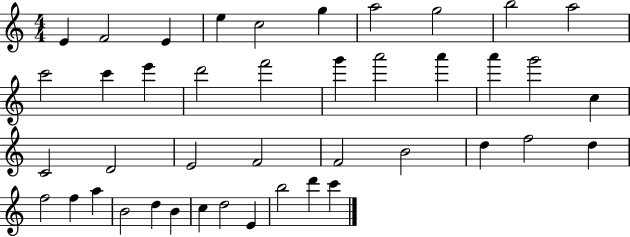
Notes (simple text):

E4/q F4/h E4/q E5/q C5/h G5/q A5/h G5/h B5/h A5/h C6/h C6/q E6/q D6/h F6/h G6/q A6/h A6/q A6/q G6/h C5/q C4/h D4/h E4/h F4/h F4/h B4/h D5/q F5/h D5/q F5/h F5/q A5/q B4/h D5/q B4/q C5/q D5/h E4/q B5/h D6/q C6/q